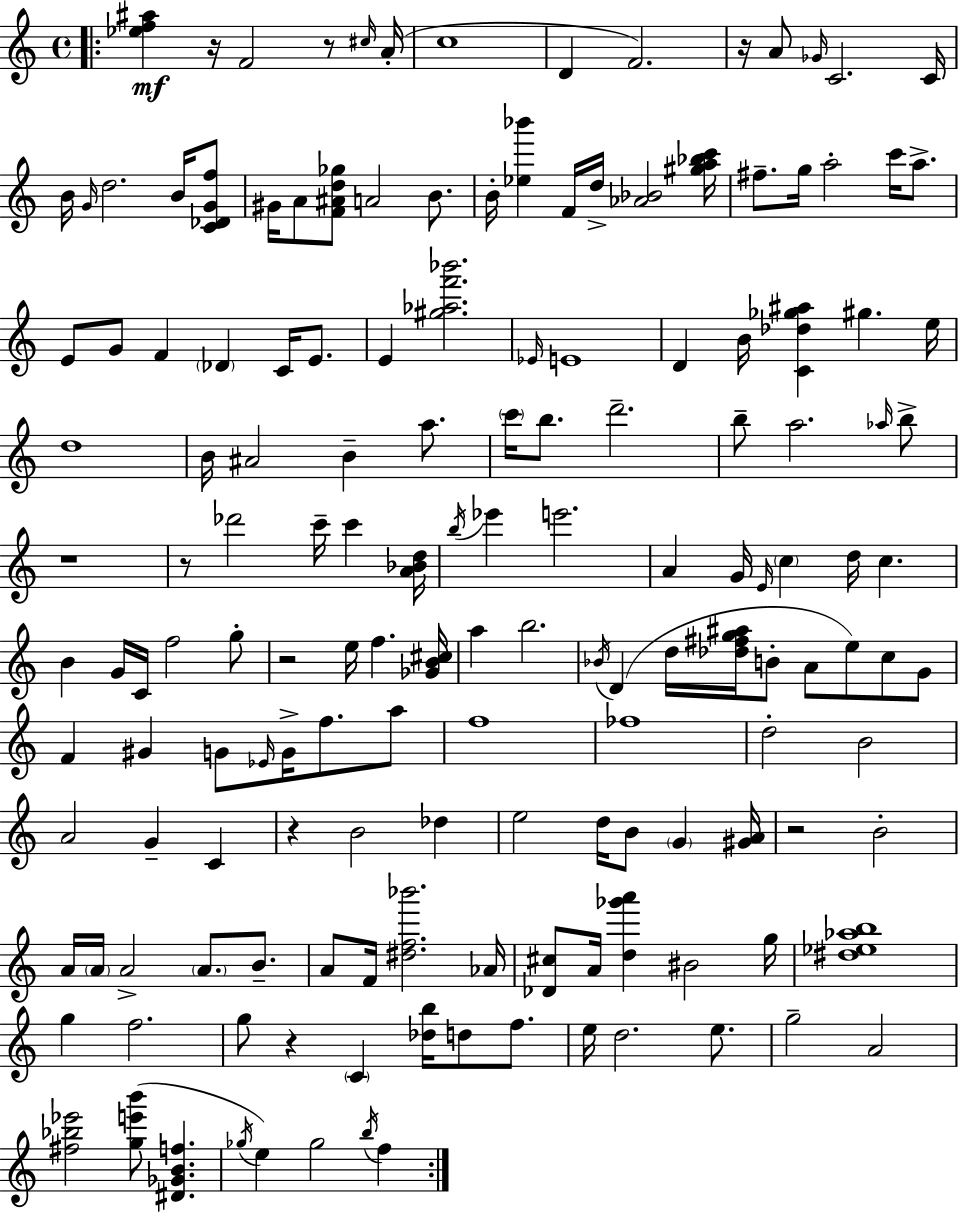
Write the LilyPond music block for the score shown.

{
  \clef treble
  \time 4/4
  \defaultTimeSignature
  \key a \minor
  \repeat volta 2 { \bar ".|:" <ees'' f'' ais''>4\mf r16 f'2 r8 \grace { cis''16 }( a'16-. | c''1 | d'4 f'2.) | r16 a'8 \grace { ges'16 } c'2. c'16 | \break b'16 \grace { g'16 } d''2. b'16 <c' des' g' f''>8 | gis'16 a'8 <f' ais' d'' ges''>8 a'2 b'8. | b'16-. <ees'' bes'''>4 f'16 d''16-> <aes' bes'>2 <gis'' a'' bes'' c'''>16 | fis''8.-- g''16 a''2-. c'''16 a''8.-> | \break e'8 g'8 f'4 \parenthesize des'4 c'16 e'8. | e'4 <gis'' aes'' f''' bes'''>2. | \grace { ees'16 } e'1 | d'4 b'16 <c' des'' ges'' ais''>4 gis''4. e''16 | \break d''1 | b'16 ais'2 b'4-- a''8. | \parenthesize c'''16 b''8. d'''2.-- | b''8-- a''2. \grace { aes''16 } b''8-> | \break r1 | r8 des'''2 c'''16-- c'''4 <a' bes' d''>16 | \acciaccatura { b''16 } ees'''4 e'''2. | a'4 g'16 \grace { e'16 } \parenthesize c''4 d''16 c''4. | \break b'4 g'16 c'16 f''2 g''8-. | r2 e''16 f''4. <ges' b' cis''>16 | a''4 b''2. | \acciaccatura { bes'16 } d'4( d''16 <des'' fis'' g'' ais''>16 b'8-. a'8 e''8) c''8 g'8 | \break f'4 gis'4 g'8 \grace { ees'16 } g'16-> f''8. a''8 | f''1 | fes''1 | d''2-. b'2 | \break a'2 g'4-- c'4 | r4 b'2 des''4 | e''2 d''16 b'8 \parenthesize g'4 <gis' a'>16 | r2 b'2-. | \break a'16 \parenthesize a'16 a'2-> \parenthesize a'8. b'8.-- | a'8 f'16 <dis'' f'' bes'''>2. aes'16 | <des' cis''>8 a'16 <d'' ges''' a'''>4 bis'2 g''16 | <dis'' ees'' aes'' b''>1 | \break g''4 f''2. | g''8 r4 \parenthesize c'4 <des'' b''>16 d''8 f''8. | e''16 d''2. e''8. | g''2-- a'2 | \break <fis'' bes'' ees'''>2 <g'' e''' b'''>8( <dis' ges' b' f''>4. | \acciaccatura { ges''16 } e''4) ges''2 \acciaccatura { b''16 } f''4 | }
}